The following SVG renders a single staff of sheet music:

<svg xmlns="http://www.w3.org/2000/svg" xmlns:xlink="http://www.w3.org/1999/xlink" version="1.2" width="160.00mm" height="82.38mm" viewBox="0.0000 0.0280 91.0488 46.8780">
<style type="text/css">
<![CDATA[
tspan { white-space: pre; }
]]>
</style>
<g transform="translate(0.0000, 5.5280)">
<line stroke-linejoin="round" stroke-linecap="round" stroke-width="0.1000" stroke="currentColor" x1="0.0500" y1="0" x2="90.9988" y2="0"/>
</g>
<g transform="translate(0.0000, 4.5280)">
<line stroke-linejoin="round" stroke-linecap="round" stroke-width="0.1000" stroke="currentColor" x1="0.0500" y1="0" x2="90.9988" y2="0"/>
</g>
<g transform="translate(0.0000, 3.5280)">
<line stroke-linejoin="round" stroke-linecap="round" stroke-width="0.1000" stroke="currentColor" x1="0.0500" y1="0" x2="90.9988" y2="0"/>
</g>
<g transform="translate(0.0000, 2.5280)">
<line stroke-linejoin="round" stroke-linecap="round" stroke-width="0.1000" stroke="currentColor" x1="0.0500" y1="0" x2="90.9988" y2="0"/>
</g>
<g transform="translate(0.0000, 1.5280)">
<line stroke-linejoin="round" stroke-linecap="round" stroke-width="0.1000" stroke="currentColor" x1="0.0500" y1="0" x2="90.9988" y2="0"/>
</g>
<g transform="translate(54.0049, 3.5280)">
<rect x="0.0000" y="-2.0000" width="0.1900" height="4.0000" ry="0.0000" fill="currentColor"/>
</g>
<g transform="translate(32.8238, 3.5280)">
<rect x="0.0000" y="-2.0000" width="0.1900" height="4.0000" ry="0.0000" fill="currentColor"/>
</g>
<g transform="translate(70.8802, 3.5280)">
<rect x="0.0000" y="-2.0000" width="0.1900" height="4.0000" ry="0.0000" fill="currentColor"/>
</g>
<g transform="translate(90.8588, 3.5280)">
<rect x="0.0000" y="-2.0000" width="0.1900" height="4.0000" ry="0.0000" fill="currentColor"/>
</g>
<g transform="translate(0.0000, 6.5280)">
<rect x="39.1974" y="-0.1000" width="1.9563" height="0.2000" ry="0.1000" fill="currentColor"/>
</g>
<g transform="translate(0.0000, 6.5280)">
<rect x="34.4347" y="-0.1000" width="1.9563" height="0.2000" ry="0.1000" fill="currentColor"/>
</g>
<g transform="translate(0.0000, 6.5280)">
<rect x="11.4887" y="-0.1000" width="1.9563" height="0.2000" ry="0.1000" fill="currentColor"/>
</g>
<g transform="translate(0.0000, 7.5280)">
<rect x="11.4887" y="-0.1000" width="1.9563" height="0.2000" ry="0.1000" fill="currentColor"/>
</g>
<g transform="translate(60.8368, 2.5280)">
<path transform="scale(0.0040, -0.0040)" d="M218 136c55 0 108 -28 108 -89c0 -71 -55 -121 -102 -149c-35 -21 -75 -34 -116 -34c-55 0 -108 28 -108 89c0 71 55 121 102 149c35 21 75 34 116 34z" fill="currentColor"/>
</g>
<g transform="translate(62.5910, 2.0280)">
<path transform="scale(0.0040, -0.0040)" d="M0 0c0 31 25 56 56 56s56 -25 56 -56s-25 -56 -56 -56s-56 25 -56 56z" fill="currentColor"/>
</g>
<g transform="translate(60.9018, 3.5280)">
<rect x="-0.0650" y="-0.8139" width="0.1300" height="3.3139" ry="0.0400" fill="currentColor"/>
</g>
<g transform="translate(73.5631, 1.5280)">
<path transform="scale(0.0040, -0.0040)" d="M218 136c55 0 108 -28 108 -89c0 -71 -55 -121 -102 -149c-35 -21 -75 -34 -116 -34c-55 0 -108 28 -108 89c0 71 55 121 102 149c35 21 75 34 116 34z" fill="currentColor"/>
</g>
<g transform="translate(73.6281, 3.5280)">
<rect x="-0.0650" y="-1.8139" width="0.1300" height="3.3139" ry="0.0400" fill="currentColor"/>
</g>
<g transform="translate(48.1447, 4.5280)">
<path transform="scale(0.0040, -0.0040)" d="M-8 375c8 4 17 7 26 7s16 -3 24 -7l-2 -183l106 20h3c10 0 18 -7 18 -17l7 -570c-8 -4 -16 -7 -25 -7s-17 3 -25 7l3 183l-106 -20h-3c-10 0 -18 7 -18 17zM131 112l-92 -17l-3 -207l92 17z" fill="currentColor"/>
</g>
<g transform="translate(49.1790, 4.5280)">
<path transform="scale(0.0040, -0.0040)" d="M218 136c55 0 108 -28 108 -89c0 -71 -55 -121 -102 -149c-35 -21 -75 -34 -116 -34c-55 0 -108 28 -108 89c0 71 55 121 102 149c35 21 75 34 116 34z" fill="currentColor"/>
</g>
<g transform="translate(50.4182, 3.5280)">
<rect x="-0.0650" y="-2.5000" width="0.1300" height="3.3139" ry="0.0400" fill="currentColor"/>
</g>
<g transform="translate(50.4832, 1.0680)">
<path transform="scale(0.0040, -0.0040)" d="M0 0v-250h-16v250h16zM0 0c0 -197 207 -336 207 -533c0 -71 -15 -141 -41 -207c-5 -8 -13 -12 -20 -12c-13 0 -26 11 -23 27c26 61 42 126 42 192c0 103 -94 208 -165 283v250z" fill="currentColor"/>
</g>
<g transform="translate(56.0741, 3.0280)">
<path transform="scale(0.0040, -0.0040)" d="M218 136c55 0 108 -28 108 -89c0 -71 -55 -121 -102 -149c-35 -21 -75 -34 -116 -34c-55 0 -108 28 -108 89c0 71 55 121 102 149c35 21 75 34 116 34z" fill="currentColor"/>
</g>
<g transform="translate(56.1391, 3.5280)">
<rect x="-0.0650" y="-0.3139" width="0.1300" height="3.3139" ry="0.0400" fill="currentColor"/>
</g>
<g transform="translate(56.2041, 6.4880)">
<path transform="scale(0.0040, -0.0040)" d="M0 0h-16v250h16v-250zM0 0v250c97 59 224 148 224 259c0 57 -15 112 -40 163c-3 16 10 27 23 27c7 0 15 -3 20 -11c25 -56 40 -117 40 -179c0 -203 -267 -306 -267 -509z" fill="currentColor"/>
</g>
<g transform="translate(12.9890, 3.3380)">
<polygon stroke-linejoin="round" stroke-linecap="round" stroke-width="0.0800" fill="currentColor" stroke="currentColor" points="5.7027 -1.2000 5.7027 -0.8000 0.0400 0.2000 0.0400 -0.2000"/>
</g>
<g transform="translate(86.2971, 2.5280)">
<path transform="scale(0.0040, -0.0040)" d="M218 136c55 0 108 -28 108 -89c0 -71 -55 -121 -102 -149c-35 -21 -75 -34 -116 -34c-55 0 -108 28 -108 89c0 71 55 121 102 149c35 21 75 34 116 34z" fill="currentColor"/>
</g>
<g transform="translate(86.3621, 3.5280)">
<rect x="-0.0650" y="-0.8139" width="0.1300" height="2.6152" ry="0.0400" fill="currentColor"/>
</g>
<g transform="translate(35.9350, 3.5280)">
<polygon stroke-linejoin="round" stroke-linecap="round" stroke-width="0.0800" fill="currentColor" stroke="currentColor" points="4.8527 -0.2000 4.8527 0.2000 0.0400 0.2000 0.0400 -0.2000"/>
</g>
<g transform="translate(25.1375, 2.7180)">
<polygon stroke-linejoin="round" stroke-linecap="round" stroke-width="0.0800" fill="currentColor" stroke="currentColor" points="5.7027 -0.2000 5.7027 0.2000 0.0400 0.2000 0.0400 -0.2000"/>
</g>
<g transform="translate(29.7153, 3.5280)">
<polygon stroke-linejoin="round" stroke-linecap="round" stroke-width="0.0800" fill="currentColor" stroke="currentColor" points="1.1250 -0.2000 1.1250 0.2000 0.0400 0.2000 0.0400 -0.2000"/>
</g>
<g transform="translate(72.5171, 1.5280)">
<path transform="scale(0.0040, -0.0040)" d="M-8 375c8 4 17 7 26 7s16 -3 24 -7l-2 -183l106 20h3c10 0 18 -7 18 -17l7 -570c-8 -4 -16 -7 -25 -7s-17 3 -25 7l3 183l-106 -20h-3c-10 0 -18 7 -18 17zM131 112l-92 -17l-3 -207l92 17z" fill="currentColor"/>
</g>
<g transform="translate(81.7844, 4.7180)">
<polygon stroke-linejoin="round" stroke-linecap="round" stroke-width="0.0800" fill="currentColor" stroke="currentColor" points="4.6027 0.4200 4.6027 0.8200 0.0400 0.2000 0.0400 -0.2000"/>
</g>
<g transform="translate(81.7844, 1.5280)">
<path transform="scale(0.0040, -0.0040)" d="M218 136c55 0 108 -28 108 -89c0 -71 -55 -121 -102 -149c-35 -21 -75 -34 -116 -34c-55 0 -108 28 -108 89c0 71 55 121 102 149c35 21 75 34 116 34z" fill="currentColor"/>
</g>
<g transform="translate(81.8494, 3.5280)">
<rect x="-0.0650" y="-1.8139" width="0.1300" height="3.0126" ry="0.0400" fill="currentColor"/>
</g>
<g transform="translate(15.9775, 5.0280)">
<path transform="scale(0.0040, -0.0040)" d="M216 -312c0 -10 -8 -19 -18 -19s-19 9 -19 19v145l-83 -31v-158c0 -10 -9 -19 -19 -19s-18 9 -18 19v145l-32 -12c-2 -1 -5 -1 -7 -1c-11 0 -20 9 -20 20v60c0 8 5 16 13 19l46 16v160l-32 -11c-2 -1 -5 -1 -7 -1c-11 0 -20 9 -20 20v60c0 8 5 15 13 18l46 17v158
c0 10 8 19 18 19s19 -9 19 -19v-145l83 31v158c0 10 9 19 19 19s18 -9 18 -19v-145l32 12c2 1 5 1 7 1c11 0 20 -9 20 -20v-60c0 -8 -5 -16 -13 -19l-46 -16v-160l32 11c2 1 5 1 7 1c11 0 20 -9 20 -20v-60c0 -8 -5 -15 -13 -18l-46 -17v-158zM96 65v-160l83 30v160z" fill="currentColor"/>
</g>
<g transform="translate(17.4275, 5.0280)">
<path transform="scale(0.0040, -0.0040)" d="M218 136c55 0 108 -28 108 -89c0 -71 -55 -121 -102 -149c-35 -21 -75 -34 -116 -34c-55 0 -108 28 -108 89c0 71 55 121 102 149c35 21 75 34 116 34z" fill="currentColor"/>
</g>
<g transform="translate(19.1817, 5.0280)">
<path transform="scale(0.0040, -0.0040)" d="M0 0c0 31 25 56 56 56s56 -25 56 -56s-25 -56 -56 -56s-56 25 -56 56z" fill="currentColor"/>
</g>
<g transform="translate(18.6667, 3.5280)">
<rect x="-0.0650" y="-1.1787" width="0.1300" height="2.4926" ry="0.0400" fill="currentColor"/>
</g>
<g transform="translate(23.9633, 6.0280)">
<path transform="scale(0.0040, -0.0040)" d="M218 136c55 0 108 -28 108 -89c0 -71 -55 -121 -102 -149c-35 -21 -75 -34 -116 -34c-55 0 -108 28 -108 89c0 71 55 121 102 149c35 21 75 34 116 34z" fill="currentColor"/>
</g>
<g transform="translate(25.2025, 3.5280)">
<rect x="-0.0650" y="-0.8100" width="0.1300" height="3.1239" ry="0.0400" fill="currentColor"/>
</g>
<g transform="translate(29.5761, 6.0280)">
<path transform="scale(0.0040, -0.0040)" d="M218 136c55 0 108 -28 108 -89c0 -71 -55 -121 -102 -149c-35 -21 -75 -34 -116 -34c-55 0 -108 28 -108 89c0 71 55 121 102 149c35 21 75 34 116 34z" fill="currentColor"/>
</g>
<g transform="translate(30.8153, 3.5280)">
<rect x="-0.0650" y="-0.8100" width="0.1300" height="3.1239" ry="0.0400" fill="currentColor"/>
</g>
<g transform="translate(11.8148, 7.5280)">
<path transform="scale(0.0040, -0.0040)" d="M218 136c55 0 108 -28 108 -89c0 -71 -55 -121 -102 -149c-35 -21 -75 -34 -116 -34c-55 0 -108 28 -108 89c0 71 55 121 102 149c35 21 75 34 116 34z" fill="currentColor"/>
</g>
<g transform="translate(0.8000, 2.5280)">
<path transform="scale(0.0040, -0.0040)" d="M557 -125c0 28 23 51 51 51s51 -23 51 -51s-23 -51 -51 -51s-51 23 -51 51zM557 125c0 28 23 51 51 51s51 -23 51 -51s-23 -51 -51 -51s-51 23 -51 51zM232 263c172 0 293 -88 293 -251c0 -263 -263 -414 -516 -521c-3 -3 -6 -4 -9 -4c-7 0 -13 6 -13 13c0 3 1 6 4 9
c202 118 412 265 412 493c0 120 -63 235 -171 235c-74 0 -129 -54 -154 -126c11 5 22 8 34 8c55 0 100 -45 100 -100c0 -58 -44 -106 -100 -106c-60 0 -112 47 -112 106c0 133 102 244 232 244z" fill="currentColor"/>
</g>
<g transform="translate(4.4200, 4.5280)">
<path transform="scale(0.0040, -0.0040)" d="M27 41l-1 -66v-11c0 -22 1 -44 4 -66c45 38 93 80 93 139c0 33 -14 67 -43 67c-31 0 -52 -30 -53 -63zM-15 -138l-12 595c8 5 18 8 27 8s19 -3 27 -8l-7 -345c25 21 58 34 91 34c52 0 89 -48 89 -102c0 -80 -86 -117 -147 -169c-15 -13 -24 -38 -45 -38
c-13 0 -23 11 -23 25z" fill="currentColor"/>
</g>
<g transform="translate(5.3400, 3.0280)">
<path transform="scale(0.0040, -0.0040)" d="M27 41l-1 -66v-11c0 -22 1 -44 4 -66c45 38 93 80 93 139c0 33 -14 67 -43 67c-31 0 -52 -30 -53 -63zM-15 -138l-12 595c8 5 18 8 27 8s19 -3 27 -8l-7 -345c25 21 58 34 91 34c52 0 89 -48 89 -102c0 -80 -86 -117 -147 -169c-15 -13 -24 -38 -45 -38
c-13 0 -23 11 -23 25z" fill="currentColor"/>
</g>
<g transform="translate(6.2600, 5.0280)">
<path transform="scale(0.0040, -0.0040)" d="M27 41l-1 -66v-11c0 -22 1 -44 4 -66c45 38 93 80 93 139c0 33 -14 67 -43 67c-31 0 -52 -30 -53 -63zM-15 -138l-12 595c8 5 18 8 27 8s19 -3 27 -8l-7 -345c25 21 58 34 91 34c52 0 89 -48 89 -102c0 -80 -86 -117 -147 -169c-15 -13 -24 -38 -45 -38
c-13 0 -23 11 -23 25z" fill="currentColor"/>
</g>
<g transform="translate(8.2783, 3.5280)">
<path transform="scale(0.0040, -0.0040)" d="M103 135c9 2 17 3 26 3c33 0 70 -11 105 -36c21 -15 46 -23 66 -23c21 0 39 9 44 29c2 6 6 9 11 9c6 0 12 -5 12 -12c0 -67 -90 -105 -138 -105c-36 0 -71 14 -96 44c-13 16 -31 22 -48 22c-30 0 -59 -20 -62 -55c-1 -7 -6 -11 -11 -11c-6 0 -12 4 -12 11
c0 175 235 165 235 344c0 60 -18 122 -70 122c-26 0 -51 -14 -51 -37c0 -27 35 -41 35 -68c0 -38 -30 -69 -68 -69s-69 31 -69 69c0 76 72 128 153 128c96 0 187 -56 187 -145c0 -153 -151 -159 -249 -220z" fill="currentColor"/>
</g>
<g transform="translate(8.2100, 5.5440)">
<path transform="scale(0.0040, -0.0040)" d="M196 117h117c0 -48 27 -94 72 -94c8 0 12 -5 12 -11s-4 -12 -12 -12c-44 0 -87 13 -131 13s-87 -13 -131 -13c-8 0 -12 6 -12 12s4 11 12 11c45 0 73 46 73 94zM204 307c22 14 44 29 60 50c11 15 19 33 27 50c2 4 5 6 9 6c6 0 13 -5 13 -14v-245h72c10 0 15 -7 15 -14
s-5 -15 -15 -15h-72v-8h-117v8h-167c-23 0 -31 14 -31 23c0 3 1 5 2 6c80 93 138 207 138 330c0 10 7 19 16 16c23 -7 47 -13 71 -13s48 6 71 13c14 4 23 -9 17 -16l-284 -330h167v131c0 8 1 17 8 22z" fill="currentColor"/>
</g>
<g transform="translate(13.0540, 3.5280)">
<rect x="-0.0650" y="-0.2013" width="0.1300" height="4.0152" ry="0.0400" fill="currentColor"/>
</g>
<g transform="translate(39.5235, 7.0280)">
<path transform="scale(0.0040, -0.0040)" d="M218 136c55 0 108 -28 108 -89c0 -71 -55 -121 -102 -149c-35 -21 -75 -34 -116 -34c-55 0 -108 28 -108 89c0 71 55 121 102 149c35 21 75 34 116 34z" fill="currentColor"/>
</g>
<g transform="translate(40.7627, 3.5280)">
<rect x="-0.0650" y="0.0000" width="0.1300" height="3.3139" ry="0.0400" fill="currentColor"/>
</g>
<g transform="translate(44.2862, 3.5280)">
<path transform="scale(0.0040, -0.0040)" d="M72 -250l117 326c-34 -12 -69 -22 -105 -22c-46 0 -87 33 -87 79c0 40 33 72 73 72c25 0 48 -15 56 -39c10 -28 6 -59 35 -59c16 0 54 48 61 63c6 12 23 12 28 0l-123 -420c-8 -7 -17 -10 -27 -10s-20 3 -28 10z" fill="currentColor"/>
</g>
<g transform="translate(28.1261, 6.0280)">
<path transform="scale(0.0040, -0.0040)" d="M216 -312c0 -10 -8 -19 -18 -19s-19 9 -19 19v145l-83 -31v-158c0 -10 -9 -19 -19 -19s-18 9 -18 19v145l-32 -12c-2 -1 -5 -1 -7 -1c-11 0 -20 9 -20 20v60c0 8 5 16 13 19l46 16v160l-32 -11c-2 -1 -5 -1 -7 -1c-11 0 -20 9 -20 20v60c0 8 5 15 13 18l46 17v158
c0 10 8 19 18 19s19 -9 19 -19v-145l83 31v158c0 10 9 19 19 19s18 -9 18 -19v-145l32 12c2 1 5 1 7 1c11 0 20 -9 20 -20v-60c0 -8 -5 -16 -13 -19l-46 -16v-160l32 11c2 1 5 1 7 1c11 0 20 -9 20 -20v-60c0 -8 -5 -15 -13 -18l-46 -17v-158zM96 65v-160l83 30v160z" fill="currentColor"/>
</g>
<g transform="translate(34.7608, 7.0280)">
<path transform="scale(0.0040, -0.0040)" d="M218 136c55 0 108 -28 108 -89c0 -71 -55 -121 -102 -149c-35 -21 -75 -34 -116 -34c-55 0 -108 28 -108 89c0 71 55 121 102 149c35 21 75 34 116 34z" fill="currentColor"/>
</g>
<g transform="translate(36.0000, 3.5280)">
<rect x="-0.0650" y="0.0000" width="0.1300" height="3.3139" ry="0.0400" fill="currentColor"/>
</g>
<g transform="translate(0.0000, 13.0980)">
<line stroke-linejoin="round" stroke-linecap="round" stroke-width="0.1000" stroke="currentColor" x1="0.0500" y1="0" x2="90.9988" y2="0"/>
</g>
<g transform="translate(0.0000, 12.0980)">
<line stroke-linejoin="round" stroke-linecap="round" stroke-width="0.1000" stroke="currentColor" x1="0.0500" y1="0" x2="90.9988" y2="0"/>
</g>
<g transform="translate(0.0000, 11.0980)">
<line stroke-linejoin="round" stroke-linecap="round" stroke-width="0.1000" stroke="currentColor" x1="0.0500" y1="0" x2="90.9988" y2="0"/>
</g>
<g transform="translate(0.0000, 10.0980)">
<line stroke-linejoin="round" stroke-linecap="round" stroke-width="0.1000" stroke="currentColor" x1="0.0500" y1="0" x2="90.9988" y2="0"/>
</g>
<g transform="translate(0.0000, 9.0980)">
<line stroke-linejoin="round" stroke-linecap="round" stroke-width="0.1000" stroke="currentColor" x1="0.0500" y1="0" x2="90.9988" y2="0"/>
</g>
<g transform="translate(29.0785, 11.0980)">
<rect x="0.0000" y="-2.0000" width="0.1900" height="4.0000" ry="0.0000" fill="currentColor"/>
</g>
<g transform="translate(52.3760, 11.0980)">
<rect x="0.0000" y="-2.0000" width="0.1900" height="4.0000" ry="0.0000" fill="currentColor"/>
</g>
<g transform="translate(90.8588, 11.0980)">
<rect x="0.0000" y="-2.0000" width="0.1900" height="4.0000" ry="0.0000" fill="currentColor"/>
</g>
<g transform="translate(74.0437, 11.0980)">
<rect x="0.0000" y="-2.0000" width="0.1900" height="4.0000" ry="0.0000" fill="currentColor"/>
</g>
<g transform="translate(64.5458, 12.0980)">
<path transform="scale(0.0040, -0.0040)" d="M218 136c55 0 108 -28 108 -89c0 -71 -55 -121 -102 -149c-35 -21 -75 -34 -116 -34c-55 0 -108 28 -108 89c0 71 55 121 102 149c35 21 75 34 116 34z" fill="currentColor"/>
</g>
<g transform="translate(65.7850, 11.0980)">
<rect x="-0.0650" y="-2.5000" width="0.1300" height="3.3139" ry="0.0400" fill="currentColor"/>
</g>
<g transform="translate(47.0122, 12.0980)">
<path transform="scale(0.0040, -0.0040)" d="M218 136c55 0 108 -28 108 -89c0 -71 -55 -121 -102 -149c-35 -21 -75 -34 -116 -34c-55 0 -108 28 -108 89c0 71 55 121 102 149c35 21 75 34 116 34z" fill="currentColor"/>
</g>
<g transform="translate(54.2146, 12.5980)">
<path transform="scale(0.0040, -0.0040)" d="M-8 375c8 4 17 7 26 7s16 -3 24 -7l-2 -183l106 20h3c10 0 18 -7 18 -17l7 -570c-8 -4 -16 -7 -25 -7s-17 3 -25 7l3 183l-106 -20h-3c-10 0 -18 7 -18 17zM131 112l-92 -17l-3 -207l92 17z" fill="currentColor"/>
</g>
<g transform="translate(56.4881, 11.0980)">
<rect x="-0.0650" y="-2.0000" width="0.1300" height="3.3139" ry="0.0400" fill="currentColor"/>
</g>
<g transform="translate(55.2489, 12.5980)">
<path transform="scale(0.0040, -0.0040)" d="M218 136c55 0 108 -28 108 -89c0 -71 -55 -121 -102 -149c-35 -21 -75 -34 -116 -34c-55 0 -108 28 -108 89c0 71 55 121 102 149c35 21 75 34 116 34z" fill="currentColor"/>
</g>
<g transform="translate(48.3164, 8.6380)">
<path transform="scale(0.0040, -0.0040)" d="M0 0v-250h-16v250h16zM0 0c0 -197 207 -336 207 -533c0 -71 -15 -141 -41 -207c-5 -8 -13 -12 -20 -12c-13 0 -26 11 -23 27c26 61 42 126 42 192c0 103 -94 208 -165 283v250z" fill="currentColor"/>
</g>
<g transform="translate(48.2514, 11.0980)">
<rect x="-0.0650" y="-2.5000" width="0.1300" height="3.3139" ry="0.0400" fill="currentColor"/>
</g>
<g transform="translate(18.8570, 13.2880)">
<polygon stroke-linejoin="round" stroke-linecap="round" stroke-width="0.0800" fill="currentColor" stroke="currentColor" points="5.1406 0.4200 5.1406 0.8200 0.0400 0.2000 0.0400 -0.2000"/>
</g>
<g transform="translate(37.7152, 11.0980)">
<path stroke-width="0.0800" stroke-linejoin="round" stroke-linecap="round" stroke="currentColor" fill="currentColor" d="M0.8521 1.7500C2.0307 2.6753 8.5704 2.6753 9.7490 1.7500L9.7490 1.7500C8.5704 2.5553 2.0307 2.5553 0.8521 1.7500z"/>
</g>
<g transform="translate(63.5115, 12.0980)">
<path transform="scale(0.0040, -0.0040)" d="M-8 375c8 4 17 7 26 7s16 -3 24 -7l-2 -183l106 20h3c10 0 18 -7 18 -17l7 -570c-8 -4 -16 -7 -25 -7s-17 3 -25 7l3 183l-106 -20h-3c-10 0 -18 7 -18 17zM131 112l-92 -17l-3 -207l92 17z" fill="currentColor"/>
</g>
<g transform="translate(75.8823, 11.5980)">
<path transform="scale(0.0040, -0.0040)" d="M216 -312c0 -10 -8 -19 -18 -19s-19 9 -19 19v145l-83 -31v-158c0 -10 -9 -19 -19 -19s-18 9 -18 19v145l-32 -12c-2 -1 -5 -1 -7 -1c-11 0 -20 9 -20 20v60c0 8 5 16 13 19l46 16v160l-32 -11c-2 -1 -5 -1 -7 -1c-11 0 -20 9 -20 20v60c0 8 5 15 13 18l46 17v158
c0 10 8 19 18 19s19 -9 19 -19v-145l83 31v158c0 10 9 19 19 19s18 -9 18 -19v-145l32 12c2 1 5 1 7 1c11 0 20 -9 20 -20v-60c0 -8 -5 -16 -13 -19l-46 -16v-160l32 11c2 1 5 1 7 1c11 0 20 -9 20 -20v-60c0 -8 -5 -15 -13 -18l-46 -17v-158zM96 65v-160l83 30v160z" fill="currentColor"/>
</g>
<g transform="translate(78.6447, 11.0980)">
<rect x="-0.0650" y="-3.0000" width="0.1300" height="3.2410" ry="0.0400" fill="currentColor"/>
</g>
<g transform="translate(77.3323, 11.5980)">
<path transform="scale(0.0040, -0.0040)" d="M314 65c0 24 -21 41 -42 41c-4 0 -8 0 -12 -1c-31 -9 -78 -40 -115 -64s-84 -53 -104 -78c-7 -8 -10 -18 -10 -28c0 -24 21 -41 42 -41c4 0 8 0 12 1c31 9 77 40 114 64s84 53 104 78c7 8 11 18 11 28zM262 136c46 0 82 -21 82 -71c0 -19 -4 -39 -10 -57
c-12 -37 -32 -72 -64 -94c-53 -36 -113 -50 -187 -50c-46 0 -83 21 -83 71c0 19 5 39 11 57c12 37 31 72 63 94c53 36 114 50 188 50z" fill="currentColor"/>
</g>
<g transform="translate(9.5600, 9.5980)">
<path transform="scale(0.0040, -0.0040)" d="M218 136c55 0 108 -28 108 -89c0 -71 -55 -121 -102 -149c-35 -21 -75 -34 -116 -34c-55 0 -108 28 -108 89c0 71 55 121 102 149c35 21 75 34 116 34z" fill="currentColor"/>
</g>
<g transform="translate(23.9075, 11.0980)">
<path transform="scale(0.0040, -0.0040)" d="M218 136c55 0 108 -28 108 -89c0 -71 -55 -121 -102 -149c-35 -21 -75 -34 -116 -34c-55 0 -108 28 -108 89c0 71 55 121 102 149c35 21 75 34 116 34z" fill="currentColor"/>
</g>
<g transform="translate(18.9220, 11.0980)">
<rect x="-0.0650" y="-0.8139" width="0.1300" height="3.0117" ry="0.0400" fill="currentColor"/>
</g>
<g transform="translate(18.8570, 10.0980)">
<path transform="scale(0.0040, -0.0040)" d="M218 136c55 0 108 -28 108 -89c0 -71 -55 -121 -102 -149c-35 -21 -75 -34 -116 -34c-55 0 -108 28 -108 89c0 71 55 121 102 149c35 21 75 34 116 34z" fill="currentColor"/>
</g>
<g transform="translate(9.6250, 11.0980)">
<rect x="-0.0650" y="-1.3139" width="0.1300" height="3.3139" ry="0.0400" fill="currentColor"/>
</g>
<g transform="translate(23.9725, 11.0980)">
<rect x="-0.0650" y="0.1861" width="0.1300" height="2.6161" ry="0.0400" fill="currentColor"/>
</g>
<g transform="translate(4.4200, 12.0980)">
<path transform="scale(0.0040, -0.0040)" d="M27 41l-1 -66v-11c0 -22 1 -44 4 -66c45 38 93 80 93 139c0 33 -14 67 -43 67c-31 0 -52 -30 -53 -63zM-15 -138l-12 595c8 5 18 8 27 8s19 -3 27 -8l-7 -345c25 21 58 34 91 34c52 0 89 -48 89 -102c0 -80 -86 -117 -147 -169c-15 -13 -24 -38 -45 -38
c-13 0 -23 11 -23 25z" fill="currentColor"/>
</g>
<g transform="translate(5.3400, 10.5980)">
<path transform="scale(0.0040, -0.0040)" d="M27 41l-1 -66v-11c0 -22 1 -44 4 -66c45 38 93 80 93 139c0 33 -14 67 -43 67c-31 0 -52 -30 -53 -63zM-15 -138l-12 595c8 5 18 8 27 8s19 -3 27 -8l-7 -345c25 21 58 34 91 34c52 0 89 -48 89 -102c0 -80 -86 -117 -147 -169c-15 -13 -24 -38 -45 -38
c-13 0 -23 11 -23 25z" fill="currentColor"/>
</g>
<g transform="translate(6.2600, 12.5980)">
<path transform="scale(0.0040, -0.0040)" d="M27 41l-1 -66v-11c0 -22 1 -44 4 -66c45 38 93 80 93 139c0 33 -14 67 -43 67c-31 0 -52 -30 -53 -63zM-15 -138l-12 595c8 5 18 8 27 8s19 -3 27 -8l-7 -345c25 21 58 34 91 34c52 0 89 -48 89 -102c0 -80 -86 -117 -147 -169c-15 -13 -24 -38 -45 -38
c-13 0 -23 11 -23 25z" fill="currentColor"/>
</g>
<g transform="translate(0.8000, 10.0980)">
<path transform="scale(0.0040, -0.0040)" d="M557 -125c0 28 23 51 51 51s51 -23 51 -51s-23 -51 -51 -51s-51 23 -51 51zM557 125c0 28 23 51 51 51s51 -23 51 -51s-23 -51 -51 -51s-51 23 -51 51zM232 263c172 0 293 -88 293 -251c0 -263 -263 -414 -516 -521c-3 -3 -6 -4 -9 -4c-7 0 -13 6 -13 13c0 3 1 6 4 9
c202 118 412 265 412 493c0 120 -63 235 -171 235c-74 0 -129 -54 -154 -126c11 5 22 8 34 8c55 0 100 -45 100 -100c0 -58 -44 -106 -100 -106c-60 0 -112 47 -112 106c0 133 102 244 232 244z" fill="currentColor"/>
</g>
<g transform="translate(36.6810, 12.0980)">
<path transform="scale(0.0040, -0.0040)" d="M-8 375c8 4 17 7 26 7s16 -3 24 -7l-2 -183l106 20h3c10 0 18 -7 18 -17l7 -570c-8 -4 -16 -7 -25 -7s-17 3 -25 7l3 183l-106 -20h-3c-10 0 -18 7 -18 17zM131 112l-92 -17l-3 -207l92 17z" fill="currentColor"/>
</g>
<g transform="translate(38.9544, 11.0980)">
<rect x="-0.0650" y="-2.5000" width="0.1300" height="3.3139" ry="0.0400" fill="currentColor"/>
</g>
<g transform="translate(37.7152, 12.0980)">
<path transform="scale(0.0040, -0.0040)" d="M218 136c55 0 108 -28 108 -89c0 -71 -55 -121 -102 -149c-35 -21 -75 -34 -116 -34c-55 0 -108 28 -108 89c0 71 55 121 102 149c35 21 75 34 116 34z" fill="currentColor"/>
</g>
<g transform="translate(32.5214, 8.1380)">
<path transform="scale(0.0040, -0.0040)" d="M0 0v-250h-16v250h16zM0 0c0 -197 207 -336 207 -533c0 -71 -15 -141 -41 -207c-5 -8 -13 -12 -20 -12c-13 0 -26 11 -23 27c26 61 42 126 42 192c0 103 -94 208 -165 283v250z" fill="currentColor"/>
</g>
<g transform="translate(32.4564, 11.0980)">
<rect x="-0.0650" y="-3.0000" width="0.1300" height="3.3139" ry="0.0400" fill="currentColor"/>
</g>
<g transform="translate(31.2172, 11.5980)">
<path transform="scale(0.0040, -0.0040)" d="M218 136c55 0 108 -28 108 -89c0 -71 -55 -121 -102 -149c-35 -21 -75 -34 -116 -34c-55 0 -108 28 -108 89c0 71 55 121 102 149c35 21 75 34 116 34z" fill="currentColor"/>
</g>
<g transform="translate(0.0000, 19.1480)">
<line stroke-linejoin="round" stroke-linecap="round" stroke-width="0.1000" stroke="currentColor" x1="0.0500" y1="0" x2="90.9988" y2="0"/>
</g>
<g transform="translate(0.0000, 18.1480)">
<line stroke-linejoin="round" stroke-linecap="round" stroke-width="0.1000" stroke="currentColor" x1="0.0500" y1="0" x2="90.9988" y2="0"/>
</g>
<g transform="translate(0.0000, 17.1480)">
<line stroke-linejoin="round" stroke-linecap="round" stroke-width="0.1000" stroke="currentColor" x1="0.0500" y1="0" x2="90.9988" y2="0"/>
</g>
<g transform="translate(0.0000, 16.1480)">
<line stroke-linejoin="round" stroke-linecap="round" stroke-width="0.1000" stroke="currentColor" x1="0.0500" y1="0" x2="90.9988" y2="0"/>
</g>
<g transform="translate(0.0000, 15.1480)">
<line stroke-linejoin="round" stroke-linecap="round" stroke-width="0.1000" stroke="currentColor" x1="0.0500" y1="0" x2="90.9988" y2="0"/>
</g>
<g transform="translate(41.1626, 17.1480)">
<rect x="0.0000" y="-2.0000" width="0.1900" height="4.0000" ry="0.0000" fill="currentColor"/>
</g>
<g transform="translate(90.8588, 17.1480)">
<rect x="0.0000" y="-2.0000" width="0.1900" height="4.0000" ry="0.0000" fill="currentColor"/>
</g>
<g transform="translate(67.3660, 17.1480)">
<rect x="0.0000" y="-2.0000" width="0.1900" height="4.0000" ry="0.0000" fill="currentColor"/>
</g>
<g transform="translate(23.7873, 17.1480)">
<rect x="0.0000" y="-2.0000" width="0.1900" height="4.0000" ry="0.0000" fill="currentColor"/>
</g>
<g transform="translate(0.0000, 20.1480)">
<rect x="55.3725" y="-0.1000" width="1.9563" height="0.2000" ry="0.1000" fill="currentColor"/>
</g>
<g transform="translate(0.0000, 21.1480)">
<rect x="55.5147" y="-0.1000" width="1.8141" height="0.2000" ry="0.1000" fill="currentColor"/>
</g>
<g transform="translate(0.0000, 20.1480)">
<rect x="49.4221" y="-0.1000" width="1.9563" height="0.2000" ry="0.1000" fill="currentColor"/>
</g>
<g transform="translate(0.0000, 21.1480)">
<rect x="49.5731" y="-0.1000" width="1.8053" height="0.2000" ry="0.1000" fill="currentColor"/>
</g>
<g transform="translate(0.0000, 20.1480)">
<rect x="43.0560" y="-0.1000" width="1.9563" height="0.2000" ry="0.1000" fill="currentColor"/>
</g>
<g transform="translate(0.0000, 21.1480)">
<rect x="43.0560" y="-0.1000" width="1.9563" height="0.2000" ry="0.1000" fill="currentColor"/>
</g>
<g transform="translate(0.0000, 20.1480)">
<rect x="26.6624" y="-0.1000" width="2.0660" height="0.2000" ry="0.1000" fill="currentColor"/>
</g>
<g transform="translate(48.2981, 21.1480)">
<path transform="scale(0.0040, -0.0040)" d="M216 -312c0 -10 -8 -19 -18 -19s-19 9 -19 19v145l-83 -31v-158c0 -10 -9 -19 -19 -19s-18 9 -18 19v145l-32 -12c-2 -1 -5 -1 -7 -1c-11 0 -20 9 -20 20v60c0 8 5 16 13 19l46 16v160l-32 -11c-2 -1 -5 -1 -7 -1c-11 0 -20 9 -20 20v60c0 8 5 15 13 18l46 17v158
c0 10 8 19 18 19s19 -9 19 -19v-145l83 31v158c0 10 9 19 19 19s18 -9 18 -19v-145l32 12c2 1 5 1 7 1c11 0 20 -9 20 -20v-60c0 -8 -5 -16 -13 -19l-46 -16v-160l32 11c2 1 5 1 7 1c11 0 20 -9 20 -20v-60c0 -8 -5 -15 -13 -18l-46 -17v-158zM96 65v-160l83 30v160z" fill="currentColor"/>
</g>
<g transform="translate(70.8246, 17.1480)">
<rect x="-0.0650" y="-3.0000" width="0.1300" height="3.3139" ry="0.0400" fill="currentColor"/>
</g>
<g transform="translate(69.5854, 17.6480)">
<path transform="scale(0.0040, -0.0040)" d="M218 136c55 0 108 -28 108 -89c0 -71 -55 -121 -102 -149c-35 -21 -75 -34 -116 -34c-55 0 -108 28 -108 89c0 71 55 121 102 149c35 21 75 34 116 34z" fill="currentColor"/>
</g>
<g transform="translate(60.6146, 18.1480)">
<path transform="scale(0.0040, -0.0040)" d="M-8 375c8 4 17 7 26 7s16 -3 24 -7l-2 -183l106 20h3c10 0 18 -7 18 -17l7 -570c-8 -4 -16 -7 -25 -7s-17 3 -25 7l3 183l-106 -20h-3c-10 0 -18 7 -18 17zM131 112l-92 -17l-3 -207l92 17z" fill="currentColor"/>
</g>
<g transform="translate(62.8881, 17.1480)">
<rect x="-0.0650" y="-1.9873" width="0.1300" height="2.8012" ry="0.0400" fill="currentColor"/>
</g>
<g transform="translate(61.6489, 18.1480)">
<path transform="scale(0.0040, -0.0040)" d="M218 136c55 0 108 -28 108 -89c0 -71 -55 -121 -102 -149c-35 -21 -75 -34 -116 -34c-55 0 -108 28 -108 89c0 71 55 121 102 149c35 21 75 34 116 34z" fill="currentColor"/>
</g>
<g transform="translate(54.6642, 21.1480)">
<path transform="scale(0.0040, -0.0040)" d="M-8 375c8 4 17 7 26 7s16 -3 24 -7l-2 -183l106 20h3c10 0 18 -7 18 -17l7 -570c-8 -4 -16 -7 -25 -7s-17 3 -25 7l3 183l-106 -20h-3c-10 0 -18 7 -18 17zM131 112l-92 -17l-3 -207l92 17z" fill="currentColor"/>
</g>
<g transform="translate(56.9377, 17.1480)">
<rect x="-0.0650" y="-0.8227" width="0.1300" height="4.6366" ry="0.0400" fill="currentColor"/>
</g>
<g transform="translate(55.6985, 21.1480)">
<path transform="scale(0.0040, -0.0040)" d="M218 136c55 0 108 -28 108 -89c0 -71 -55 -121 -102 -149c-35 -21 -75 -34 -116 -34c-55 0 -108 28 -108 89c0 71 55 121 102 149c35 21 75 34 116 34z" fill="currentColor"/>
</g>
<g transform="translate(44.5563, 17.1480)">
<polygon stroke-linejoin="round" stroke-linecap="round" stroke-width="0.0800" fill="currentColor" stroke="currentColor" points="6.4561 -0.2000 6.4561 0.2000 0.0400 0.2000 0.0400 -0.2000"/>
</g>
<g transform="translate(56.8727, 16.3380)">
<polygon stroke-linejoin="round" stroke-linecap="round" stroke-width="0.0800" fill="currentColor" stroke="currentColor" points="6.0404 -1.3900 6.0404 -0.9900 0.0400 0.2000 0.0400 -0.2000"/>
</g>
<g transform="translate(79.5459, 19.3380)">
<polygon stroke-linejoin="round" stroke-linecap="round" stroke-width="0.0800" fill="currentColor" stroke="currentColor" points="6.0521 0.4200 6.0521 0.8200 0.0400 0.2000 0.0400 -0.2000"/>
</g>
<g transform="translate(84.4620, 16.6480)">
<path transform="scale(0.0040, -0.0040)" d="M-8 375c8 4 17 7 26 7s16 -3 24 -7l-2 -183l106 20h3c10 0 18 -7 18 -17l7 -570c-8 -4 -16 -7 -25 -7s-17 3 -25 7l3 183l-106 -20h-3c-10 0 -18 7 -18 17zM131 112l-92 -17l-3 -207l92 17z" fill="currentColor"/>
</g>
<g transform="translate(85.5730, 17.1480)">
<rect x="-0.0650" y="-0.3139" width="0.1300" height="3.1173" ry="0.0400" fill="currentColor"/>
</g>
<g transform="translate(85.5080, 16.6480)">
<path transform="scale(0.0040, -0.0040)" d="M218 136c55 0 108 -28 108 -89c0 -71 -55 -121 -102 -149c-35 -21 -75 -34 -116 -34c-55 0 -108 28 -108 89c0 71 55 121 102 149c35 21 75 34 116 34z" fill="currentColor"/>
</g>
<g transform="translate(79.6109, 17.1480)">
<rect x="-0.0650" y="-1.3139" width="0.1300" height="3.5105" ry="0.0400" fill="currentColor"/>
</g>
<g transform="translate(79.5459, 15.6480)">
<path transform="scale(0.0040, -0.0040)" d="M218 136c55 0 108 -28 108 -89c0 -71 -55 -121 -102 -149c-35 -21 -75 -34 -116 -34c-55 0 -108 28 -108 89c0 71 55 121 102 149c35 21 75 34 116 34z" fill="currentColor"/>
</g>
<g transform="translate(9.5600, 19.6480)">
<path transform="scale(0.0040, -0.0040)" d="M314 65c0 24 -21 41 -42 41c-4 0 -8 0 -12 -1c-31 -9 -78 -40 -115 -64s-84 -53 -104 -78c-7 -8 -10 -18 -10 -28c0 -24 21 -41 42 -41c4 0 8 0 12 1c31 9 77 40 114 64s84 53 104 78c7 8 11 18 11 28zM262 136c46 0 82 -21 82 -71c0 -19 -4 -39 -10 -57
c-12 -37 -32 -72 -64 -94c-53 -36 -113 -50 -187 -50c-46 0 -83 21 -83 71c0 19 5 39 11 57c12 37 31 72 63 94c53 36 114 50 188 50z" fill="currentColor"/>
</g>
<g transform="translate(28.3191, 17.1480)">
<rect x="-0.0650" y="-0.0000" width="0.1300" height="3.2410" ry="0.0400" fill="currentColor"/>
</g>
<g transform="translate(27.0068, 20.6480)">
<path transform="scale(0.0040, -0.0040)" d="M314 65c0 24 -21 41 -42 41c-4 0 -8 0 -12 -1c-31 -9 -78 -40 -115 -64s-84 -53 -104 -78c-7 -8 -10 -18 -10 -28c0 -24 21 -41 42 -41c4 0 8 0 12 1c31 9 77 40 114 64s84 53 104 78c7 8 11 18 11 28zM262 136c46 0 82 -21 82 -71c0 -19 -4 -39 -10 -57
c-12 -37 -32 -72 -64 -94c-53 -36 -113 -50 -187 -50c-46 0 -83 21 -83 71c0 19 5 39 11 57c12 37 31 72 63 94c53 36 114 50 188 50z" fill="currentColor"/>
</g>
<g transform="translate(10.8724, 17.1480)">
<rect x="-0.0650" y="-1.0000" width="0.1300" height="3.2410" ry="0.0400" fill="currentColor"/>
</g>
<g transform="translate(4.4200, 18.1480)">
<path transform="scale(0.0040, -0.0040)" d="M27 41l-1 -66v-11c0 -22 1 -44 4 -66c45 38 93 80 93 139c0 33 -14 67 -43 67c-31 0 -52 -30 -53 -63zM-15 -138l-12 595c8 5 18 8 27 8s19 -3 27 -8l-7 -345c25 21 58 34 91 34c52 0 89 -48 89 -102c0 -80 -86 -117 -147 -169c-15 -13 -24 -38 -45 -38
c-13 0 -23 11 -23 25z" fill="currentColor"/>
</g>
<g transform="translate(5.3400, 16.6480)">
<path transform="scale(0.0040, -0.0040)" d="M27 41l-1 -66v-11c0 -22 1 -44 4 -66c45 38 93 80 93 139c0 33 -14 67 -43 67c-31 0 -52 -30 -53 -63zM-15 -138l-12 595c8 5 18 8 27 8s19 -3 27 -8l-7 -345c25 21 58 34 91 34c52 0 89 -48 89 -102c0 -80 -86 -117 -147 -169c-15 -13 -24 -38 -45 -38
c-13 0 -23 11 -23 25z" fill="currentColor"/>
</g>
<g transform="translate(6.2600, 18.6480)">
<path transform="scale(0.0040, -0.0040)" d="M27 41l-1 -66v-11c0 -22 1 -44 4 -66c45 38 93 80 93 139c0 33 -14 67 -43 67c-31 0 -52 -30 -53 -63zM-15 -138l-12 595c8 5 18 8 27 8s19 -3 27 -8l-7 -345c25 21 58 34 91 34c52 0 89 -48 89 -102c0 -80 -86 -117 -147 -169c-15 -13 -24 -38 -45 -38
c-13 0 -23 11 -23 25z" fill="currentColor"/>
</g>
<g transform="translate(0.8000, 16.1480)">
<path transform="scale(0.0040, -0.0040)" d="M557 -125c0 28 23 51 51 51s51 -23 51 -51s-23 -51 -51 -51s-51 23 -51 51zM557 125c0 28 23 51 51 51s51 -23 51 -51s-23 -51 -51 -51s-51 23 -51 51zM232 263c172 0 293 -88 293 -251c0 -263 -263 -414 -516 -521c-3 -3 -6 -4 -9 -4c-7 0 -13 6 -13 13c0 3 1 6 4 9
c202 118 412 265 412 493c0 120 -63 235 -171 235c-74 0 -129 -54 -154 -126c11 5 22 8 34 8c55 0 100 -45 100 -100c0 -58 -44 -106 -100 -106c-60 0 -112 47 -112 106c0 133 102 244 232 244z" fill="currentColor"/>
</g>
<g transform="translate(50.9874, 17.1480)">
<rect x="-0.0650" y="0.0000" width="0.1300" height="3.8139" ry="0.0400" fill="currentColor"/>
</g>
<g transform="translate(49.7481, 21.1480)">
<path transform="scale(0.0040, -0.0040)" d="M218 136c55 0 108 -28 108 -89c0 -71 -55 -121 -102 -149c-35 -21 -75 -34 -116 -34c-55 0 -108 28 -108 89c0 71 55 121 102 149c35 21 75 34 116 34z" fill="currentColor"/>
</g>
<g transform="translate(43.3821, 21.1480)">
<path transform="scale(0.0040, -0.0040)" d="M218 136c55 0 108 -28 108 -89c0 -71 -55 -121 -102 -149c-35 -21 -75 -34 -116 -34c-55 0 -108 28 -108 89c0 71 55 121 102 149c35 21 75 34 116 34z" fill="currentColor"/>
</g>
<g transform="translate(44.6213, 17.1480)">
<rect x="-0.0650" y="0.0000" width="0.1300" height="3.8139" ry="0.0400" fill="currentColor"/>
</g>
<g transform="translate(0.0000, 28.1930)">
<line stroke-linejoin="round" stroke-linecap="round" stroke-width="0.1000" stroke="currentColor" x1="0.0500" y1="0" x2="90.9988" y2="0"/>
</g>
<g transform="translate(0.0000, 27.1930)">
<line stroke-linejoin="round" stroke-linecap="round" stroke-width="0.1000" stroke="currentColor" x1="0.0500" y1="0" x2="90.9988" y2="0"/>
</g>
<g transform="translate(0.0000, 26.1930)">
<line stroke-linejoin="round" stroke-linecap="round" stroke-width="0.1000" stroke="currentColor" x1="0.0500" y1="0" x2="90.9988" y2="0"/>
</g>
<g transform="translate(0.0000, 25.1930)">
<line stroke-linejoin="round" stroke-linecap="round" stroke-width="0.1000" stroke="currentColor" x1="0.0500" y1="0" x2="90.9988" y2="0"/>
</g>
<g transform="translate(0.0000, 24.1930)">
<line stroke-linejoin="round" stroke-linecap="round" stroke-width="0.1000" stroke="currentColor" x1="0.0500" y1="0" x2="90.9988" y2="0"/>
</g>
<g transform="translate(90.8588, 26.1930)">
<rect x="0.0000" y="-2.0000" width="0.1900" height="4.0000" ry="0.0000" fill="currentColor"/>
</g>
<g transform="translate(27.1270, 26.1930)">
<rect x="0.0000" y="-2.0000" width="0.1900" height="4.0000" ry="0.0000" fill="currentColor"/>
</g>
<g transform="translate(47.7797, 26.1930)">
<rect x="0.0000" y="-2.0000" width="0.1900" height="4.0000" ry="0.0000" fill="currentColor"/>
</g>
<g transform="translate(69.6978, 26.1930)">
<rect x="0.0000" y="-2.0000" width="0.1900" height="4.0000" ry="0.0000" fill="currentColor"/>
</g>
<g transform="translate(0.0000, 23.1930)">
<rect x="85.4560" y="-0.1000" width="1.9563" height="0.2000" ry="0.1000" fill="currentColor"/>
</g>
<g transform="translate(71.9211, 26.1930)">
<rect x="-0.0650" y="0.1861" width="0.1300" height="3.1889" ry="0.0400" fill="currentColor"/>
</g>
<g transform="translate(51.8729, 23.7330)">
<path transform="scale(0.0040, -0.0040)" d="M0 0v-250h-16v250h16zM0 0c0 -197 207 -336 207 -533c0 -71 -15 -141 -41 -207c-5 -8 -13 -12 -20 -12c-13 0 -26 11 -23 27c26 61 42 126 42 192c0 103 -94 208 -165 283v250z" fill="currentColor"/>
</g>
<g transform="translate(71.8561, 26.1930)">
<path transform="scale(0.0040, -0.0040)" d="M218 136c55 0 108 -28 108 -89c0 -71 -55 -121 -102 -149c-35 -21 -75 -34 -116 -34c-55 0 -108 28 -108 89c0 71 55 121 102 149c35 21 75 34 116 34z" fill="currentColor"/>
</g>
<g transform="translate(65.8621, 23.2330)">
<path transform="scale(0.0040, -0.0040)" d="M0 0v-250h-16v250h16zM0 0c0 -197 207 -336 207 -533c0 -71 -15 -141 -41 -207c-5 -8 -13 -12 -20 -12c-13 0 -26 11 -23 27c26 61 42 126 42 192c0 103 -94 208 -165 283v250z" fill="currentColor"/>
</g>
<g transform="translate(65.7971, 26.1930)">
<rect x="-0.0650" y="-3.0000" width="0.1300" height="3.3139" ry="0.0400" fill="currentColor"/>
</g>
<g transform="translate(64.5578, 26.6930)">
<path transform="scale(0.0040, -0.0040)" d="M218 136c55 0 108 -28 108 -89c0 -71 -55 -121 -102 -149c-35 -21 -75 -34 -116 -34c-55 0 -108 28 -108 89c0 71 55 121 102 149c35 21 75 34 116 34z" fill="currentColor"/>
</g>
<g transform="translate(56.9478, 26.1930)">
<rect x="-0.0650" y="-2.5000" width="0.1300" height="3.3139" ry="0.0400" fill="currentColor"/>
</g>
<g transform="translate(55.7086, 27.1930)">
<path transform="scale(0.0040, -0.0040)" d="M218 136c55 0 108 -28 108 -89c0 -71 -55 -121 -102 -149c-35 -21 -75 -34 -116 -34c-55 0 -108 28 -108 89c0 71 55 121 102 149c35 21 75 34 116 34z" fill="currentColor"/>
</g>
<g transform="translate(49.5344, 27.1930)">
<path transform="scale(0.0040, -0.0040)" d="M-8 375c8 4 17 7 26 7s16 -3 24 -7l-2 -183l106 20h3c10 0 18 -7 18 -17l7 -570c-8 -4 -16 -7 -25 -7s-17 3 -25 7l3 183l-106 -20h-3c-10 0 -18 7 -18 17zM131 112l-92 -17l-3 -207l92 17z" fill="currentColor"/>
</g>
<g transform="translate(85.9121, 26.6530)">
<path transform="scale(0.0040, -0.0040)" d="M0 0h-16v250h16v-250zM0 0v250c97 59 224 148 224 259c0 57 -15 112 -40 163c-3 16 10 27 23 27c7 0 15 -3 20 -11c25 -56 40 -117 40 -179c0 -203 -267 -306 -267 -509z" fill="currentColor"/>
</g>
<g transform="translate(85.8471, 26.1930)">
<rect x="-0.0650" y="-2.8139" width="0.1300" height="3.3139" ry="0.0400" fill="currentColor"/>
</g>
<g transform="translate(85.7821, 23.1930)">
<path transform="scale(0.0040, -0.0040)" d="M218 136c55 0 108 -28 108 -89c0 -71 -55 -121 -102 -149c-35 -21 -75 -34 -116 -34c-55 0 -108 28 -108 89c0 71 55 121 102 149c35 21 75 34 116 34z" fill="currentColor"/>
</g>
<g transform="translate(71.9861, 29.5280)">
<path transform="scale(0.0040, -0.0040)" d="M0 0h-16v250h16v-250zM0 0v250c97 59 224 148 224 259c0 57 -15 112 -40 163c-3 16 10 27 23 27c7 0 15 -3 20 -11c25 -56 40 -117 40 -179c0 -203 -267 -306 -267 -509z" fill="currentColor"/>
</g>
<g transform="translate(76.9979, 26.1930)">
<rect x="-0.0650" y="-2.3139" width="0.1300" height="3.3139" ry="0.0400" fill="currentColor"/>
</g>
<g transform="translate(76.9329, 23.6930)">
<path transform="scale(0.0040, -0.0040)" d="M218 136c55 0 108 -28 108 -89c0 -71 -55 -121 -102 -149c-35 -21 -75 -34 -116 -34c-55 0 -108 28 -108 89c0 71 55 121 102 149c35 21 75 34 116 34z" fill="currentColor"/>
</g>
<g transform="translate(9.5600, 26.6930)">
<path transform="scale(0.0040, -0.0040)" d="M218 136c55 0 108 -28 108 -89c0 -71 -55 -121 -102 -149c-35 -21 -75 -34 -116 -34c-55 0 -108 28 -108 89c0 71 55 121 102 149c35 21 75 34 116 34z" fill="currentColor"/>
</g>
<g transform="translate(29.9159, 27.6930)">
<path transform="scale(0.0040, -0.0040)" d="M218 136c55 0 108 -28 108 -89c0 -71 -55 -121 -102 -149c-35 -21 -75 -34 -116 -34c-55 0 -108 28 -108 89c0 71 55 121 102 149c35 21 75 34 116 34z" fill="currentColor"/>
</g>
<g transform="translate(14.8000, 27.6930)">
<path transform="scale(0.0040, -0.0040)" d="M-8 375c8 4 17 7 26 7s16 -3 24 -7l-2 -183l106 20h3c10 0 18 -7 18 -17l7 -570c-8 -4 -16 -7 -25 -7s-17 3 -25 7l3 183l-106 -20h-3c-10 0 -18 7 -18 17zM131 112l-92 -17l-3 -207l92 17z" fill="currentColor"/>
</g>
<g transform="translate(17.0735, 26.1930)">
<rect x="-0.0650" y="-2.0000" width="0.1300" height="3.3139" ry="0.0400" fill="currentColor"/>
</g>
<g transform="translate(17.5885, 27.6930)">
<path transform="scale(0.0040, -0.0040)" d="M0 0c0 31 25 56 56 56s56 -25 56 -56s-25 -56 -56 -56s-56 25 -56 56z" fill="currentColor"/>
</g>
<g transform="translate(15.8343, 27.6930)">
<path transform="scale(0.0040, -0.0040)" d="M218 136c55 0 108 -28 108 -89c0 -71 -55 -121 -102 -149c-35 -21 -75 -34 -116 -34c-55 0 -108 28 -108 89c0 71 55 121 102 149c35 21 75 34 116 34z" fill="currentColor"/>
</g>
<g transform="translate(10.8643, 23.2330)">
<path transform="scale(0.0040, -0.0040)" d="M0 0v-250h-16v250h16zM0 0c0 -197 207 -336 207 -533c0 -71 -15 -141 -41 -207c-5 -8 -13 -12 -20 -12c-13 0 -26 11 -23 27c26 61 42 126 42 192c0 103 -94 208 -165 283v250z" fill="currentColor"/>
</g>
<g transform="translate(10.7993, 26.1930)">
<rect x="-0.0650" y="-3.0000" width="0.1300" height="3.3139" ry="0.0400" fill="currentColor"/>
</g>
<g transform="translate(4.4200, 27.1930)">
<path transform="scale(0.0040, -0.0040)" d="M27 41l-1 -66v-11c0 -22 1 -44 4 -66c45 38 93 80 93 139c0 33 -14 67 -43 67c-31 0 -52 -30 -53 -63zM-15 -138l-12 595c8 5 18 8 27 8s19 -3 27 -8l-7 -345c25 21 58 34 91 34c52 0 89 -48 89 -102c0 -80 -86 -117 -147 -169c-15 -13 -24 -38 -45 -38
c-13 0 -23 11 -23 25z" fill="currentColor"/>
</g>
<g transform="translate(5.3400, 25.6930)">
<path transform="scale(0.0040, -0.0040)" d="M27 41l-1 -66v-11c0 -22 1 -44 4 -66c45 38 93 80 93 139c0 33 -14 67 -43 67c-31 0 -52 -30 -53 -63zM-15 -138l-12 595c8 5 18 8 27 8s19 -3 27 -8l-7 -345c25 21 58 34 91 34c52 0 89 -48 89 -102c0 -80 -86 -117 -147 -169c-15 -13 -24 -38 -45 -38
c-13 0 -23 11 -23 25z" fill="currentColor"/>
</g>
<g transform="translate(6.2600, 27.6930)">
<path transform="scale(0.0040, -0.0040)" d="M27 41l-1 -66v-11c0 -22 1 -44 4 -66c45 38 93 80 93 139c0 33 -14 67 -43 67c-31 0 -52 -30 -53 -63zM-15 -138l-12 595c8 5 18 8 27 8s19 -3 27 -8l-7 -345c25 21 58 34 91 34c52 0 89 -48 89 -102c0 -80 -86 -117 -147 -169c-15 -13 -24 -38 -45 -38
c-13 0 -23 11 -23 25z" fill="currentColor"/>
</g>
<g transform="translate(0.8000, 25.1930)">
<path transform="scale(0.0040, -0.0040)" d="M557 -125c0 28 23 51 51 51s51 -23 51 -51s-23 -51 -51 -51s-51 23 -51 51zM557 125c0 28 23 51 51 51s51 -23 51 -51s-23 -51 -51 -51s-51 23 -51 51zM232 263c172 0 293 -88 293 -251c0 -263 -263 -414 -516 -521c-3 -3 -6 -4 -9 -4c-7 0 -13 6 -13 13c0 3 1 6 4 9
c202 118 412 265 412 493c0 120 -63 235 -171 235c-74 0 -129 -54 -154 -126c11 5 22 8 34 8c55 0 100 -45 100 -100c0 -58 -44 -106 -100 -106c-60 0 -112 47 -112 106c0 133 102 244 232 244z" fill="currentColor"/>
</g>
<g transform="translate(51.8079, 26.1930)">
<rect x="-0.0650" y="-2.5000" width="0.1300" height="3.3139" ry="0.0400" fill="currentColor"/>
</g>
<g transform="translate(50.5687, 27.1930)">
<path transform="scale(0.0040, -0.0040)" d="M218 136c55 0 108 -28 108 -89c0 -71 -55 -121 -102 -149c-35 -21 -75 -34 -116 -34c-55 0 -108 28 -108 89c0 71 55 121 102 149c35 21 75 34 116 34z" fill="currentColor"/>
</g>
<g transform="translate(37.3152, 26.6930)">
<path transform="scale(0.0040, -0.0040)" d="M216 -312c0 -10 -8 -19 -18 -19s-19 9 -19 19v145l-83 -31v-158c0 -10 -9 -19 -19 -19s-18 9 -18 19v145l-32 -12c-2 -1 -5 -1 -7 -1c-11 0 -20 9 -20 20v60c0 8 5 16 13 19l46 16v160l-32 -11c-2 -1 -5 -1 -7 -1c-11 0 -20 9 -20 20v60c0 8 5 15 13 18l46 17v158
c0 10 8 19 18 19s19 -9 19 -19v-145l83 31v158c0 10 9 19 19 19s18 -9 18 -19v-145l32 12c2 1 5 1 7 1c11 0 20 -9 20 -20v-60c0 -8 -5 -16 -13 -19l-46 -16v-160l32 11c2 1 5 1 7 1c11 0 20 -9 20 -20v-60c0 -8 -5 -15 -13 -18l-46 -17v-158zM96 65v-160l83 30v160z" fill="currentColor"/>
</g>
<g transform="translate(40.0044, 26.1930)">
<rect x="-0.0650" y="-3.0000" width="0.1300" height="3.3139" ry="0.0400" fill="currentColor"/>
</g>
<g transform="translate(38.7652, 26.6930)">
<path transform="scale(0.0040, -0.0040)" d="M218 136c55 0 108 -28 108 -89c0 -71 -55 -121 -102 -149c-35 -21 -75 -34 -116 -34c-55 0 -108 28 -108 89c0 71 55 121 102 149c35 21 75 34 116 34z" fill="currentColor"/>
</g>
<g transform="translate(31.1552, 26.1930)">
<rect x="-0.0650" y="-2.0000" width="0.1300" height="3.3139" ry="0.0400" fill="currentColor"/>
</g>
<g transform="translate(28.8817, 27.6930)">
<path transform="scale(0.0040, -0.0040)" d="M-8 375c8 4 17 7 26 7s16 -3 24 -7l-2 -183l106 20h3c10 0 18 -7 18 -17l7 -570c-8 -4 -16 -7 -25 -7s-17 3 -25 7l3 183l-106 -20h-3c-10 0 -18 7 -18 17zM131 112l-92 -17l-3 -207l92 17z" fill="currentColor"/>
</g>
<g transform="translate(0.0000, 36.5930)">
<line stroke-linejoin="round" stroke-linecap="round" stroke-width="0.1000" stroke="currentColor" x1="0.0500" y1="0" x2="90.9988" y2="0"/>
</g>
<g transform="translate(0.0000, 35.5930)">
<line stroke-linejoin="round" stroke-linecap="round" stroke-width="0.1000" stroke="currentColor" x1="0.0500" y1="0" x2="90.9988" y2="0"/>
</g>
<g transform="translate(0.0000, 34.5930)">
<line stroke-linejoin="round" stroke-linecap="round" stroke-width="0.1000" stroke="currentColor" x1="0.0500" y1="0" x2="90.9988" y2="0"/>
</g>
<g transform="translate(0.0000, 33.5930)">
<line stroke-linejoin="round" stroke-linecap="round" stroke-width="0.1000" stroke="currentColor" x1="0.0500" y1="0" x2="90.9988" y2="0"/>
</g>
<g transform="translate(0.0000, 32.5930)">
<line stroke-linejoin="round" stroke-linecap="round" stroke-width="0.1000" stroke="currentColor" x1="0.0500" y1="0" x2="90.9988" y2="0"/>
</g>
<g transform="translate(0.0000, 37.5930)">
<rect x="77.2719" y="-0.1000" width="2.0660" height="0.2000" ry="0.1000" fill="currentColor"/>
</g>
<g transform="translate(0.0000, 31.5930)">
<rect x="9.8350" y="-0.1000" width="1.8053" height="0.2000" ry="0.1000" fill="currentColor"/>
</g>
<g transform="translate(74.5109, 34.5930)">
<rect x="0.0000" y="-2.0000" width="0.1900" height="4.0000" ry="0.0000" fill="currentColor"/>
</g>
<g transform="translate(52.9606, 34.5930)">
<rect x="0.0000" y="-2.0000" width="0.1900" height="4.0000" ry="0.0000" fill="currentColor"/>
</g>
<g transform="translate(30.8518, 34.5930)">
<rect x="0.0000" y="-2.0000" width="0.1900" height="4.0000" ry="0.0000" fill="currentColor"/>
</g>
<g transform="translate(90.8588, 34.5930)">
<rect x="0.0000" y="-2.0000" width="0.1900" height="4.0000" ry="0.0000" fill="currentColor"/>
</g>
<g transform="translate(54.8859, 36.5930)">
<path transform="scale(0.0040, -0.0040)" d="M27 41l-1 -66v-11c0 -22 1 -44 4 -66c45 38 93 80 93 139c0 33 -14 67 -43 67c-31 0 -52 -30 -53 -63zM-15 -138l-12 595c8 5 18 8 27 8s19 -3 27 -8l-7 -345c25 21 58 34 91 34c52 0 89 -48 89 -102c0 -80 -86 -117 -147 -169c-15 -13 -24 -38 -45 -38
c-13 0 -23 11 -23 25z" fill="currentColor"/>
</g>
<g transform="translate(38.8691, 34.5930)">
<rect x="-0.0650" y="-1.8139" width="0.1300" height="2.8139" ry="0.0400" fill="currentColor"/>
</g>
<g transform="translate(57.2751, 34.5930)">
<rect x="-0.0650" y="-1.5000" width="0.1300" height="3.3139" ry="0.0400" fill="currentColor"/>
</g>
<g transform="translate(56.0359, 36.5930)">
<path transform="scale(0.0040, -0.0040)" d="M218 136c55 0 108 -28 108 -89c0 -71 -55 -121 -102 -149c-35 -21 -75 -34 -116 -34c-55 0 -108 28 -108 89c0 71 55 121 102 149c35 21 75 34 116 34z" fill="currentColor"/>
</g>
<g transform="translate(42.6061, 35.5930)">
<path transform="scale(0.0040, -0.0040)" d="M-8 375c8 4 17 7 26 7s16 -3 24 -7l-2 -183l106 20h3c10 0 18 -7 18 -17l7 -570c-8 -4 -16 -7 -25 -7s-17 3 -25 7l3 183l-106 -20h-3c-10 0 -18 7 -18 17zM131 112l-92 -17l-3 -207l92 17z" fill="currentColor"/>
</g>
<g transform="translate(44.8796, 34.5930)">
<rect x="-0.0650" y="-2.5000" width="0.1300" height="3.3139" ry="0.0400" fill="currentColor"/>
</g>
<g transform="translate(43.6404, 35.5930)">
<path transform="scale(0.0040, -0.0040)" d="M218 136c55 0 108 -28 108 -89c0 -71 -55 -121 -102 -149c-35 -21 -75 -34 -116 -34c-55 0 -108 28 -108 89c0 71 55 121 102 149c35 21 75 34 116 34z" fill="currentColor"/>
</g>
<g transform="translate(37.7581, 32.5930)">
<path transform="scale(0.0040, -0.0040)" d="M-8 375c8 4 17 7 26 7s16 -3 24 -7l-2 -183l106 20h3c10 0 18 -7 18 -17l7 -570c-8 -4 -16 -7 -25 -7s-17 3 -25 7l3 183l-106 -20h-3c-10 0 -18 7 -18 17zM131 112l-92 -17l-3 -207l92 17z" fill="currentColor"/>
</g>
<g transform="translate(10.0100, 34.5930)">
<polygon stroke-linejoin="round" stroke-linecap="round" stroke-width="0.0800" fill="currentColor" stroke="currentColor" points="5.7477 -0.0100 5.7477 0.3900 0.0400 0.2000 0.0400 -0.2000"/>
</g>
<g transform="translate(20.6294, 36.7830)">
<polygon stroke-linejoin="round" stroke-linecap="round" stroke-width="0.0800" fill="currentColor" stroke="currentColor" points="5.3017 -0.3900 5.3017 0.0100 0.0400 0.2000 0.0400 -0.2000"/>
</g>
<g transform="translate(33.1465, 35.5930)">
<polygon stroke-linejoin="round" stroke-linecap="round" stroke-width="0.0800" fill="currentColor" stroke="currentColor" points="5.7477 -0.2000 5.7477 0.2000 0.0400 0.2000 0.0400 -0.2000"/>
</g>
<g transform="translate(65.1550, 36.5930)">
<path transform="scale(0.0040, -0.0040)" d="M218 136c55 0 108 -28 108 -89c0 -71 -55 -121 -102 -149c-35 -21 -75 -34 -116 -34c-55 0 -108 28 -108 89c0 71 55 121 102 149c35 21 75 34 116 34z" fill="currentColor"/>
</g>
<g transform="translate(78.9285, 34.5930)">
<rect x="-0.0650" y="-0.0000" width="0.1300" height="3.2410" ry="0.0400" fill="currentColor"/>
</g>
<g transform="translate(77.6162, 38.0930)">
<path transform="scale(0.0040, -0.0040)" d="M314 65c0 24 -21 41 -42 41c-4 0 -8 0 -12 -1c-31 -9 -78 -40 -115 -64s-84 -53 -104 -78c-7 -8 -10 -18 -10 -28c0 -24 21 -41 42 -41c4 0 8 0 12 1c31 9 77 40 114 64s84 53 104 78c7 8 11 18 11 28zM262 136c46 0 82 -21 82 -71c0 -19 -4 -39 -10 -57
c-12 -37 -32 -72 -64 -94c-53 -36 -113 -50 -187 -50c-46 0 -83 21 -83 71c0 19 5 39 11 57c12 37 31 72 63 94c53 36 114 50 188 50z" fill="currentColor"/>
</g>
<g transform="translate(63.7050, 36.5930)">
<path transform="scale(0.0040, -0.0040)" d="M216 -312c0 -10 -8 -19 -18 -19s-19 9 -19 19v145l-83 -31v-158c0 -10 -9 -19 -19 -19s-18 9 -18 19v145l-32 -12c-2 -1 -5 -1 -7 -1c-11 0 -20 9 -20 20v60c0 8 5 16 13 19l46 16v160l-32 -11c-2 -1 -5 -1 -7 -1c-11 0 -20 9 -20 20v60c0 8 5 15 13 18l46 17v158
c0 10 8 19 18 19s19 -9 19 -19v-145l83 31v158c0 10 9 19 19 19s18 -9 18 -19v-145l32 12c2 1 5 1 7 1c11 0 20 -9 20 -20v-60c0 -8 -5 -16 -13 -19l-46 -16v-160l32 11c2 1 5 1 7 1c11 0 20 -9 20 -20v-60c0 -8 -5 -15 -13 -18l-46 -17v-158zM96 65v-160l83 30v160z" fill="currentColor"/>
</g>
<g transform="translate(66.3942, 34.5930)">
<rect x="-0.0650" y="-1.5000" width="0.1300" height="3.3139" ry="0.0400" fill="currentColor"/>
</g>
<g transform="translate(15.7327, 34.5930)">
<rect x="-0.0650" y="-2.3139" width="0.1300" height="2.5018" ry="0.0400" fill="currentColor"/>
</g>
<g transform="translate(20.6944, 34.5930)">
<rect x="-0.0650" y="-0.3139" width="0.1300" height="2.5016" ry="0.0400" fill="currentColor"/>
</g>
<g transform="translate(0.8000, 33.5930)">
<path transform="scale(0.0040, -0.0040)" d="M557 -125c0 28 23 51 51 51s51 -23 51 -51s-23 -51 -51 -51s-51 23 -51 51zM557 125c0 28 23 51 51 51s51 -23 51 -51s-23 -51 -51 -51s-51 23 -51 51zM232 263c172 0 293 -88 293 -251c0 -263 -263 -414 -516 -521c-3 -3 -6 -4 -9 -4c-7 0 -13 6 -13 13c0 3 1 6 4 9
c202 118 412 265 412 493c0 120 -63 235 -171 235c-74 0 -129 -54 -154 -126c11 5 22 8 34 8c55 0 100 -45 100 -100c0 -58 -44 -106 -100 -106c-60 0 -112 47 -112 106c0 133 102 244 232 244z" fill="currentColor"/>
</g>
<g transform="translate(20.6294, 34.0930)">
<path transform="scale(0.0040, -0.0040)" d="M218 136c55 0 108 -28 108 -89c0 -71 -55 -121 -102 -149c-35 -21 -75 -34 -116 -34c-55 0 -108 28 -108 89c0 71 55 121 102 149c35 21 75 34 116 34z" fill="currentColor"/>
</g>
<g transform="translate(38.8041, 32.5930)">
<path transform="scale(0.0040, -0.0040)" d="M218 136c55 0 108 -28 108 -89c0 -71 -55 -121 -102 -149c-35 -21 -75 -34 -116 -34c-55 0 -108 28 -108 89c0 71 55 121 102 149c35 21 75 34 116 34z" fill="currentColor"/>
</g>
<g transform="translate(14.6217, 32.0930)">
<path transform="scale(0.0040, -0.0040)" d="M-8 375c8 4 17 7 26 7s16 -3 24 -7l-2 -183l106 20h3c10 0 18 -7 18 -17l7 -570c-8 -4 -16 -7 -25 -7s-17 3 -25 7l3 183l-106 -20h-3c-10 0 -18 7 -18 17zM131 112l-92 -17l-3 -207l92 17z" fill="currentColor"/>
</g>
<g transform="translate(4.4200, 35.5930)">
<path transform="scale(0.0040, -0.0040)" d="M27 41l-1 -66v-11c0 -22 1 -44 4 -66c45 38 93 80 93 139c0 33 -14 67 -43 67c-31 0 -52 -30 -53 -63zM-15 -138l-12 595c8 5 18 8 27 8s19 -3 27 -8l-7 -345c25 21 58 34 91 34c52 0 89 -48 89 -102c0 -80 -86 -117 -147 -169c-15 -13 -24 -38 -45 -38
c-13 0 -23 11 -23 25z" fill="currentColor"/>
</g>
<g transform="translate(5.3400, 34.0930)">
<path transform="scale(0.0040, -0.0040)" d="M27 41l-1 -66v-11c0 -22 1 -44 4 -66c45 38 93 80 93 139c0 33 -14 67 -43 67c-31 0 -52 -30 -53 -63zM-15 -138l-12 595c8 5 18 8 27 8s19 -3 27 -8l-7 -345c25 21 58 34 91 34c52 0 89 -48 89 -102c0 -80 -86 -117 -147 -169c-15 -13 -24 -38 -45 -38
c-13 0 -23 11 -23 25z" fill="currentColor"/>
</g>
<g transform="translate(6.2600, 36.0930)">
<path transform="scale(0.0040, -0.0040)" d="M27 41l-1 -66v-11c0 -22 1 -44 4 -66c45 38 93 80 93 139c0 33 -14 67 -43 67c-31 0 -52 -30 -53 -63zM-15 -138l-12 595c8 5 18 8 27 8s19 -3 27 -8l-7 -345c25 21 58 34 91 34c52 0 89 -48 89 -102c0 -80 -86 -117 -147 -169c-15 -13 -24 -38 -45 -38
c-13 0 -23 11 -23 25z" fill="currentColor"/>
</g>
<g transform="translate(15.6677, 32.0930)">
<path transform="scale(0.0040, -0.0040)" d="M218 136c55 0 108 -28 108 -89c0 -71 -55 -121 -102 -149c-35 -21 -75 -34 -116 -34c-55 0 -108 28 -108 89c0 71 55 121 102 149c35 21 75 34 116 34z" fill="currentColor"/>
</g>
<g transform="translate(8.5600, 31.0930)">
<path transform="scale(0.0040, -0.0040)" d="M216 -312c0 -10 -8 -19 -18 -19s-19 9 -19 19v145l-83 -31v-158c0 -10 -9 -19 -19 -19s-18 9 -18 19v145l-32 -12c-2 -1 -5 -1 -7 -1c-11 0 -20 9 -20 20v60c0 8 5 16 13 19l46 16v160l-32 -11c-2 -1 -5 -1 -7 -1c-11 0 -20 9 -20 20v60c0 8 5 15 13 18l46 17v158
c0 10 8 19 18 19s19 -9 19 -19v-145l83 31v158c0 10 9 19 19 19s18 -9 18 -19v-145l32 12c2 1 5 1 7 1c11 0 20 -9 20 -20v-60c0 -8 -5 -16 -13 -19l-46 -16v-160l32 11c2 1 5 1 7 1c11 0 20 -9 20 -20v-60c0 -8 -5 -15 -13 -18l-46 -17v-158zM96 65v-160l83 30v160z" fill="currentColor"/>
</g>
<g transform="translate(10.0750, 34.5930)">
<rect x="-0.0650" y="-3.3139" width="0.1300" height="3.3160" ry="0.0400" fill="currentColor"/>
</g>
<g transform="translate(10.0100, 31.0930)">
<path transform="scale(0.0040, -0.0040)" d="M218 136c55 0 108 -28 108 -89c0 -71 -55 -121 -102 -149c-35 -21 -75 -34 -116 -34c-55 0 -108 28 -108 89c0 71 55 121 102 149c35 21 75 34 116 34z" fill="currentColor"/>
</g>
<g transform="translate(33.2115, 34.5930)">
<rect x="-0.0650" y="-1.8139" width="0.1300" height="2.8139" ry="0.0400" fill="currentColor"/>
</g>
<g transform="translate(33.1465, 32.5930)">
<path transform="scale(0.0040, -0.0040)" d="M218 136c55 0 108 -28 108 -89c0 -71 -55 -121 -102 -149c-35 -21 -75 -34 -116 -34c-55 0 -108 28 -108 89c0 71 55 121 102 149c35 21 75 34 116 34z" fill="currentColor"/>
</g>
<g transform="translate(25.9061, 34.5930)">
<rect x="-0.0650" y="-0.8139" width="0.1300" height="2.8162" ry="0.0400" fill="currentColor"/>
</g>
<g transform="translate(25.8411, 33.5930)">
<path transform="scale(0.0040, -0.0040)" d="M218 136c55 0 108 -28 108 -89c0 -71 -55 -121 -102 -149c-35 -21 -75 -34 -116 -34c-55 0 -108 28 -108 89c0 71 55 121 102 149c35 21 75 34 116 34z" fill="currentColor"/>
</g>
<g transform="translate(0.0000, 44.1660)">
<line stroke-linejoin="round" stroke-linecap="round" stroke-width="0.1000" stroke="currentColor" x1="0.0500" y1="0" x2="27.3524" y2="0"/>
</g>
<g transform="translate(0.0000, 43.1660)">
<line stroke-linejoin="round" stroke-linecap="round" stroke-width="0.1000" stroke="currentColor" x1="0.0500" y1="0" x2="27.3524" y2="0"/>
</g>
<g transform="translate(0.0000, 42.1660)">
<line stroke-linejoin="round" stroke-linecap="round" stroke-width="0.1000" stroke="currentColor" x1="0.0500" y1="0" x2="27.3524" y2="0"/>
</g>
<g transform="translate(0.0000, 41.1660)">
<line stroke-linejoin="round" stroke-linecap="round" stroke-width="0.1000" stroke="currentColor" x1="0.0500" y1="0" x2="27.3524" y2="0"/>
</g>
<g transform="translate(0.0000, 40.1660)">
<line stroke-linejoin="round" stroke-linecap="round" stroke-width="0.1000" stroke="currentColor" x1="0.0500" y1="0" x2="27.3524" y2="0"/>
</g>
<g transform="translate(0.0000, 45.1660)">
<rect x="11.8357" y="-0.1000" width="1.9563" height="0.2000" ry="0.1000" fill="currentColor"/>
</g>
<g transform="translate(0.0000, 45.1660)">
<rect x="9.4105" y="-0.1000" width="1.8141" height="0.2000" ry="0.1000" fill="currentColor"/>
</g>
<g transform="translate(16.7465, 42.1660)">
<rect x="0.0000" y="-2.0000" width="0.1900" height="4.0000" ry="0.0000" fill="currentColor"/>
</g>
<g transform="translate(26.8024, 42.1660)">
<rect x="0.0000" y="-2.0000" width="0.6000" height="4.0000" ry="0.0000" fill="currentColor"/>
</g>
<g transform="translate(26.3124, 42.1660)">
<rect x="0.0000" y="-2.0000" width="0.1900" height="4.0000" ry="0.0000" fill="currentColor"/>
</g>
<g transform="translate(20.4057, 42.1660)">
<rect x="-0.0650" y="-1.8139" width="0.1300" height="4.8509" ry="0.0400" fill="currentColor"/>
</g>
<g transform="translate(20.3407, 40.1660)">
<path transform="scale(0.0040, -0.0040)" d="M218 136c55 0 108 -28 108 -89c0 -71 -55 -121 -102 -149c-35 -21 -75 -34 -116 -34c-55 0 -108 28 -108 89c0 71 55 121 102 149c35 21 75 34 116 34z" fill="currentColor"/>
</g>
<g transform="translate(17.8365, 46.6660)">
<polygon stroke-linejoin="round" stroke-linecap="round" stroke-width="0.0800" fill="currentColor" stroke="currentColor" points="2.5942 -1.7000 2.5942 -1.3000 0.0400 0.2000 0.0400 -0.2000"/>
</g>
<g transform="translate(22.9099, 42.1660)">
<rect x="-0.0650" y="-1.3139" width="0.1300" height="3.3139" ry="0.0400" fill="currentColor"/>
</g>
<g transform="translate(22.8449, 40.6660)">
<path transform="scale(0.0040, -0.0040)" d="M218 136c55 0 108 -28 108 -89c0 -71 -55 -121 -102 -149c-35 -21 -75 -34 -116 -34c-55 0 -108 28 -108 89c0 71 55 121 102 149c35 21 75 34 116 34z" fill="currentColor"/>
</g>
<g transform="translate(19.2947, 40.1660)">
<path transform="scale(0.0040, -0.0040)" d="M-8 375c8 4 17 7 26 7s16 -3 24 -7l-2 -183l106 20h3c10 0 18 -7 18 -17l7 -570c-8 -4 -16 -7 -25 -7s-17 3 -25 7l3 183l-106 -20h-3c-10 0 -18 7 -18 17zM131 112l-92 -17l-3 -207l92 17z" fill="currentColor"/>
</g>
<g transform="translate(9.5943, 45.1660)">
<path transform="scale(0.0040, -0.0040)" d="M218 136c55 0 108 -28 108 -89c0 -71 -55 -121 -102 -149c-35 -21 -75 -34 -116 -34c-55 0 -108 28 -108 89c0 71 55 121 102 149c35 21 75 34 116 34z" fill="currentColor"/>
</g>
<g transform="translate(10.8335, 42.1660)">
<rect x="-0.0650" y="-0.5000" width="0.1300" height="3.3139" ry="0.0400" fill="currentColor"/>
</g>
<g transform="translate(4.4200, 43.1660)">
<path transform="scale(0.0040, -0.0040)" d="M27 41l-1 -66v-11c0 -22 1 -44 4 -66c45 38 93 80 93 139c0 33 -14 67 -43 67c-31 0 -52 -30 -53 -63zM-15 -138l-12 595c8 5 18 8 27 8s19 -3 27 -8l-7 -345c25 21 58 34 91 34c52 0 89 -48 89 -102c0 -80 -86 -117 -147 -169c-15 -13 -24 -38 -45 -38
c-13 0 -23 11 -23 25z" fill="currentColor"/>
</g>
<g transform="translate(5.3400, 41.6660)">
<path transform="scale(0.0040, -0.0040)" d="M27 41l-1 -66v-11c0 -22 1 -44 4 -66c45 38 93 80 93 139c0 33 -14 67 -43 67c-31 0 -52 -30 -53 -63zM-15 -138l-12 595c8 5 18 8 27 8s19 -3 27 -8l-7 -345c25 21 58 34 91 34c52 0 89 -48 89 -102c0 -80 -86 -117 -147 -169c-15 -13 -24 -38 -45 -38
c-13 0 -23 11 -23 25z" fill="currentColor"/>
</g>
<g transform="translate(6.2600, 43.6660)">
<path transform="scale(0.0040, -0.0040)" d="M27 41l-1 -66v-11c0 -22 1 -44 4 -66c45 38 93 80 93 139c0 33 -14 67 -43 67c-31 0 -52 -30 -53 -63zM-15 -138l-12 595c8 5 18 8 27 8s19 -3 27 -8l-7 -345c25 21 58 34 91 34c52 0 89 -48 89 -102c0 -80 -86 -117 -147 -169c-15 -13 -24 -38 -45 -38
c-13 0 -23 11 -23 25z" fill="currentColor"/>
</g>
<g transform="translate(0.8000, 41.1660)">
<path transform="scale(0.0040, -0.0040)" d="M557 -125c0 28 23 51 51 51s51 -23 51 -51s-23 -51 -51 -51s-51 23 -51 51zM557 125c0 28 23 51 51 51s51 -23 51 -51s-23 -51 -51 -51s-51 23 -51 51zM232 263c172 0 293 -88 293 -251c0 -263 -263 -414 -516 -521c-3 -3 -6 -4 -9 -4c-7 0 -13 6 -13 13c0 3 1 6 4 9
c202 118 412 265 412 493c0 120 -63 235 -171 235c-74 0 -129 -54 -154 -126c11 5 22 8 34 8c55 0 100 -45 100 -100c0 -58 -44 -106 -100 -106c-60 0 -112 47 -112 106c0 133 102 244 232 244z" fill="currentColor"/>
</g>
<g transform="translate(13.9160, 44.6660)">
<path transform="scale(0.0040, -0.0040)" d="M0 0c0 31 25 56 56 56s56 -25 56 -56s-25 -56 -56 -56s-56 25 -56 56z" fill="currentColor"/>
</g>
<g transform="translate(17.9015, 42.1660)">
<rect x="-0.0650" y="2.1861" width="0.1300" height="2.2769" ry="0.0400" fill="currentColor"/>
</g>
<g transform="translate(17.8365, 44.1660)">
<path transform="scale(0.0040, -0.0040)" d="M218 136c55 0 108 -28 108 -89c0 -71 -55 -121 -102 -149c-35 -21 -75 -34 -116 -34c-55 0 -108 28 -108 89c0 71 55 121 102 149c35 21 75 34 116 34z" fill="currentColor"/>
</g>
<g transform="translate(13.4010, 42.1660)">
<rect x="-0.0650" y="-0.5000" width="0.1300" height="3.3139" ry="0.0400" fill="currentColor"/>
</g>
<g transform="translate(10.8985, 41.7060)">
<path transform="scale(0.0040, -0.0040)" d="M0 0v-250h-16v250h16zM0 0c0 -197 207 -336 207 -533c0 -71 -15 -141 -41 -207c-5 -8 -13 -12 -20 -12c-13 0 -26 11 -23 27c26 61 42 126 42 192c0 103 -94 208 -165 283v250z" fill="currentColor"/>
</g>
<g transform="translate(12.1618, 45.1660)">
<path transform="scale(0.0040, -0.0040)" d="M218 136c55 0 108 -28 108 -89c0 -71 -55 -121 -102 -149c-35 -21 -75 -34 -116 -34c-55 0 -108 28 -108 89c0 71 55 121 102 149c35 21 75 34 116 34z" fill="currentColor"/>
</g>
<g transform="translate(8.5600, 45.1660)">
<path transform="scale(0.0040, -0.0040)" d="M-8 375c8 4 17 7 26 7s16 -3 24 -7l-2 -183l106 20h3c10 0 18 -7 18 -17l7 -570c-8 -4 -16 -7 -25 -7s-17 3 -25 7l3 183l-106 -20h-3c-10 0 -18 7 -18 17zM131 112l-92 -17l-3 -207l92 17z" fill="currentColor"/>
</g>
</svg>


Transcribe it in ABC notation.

X:1
T:
M:2/4
L:1/8
K:Eb clef=bass
C,, ^A,,3/2 F,, ^F,,/2 | D,, D,, z =B,, | E, F,3 | =A,2 =A, F, |
G,2 F, D, | C, =B,,2- =B,, | =A,,2 =B,,2 | ^C,4 |
F,,4 | D,,4 | C,, ^C,, =C,, =B,, | C,2 G, =E, |
C, =A,,3 | =A,,2 ^C,2 | =B,, =B,,2 C, | D, B,2 C |
^D =B, E, F, | A, =A, =B,,2 | _G,,2 ^G,,2 | D,,4 |
=E,, =E,,3 | G,, =A, G,2 |]